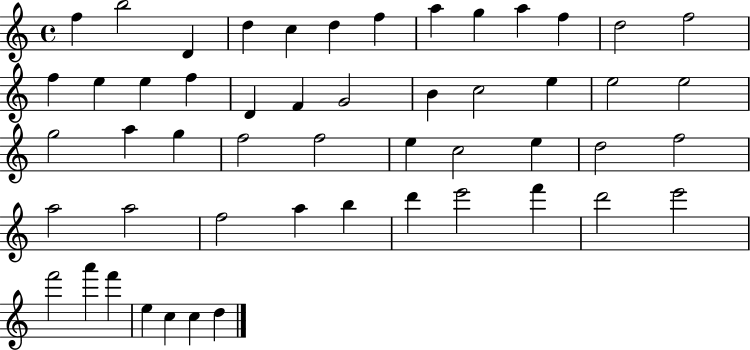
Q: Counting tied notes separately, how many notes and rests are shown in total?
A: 52